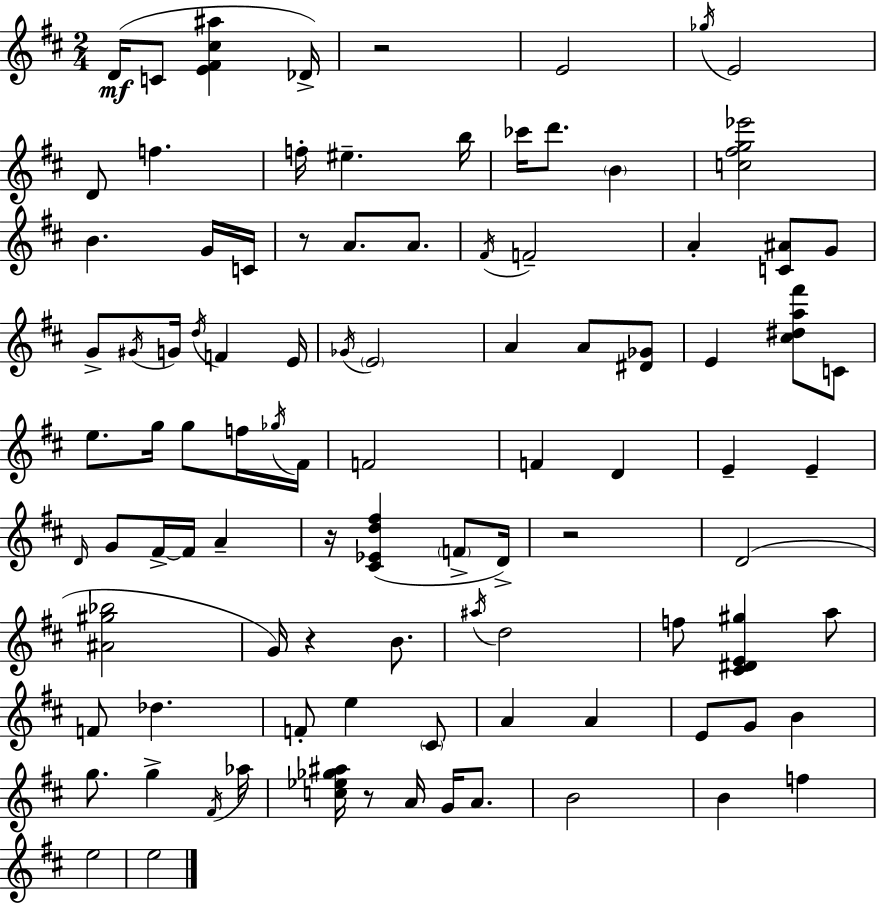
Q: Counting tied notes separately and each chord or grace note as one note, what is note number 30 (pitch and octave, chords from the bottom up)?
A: D5